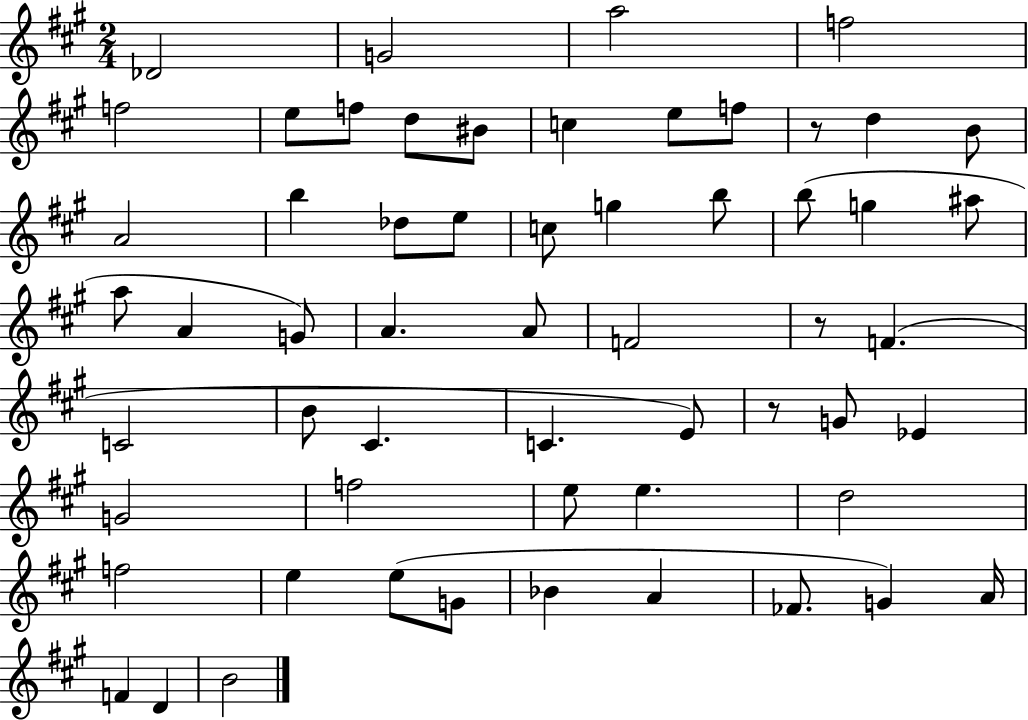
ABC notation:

X:1
T:
M:2/4
L:1/8
K:A
_D4 | =G4 | a4 | =f4 |
=f4 | e =f d ^B | =c2 e =f | z d2 B |
A4 | b2 _d e | =c =g2 b | (b =g2 ^a |
a A2 =G) | A3 A | =F4 | z (=F3 |
=C4 | B C3 | =C3 E) | z =G _E2 |
=G4 | =f4 | e e3 | d4 |
=f4 | e2 (e =G | _B2 A2 | _F3/2 =G2) A/2 |
=F2 D2 | B4 |]